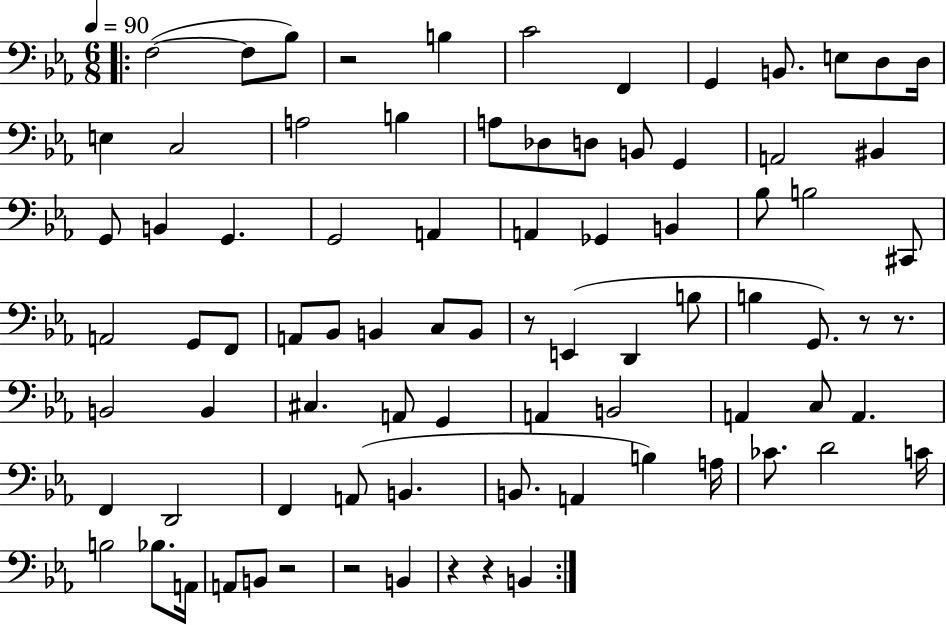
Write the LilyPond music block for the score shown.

{
  \clef bass
  \numericTimeSignature
  \time 6/8
  \key ees \major
  \tempo 4 = 90
  \repeat volta 2 { \bar ".|:" f2~( f8 bes8) | r2 b4 | c'2 f,4 | g,4 b,8. e8 d8 d16 | \break e4 c2 | a2 b4 | a8 des8 d8 b,8 g,4 | a,2 bis,4 | \break g,8 b,4 g,4. | g,2 a,4 | a,4 ges,4 b,4 | bes8 b2 cis,8 | \break a,2 g,8 f,8 | a,8 bes,8 b,4 c8 b,8 | r8 e,4( d,4 b8 | b4 g,8.) r8 r8. | \break b,2 b,4 | cis4. a,8 g,4 | a,4 b,2 | a,4 c8 a,4. | \break f,4 d,2 | f,4 a,8( b,4. | b,8. a,4 b4) a16 | ces'8. d'2 c'16 | \break b2 bes8. a,16 | a,8 b,8 r2 | r2 b,4 | r4 r4 b,4 | \break }
}